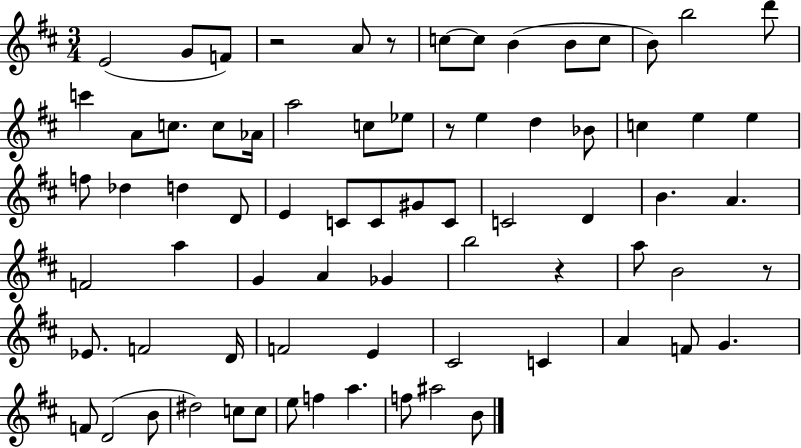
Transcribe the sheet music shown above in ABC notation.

X:1
T:
M:3/4
L:1/8
K:D
(E4 G =F) | z4 A z | =c- =c (B2 B =c | B) b4 d' |
=c'2 A =c3/2 =c _A/2 | a4 =c _e | z e2 d2 _B | =c2 e2 e2 |
=f _d2 =d2 =D | E2 =C =C ^G =C | =C4 D2 | B3 A3 |
=F4 a2 | G2 A2 _G2 | b4 z2 | a B4 z |
_E3/2 =F4 D/2 | =F4 E2 | C4 =C2 | A2 =F G3 |
=F (D4 B | ^d4) =c =c | e =f2 a3 | =f ^a4 B |]